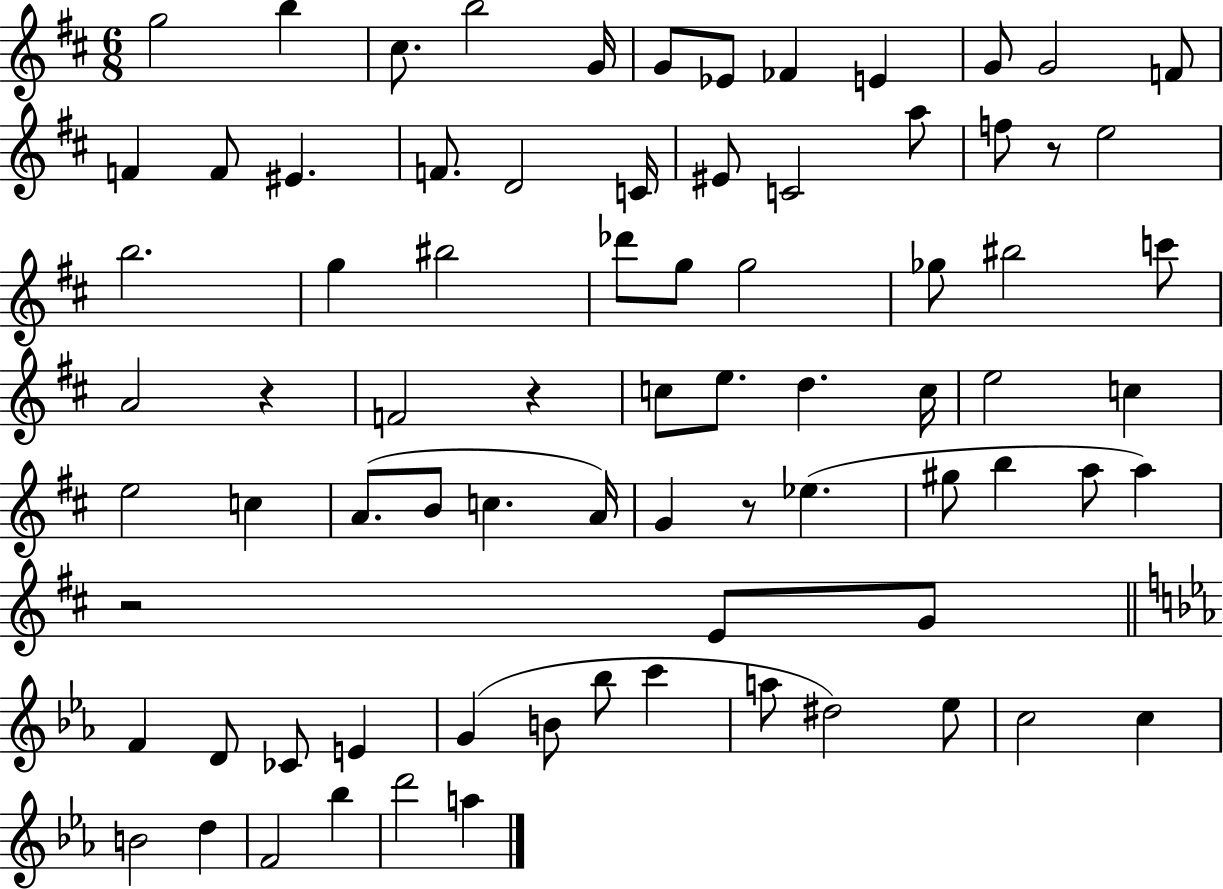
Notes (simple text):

G5/h B5/q C#5/e. B5/h G4/s G4/e Eb4/e Fb4/q E4/q G4/e G4/h F4/e F4/q F4/e E#4/q. F4/e. D4/h C4/s E#4/e C4/h A5/e F5/e R/e E5/h B5/h. G5/q B#5/h Db6/e G5/e G5/h Gb5/e B#5/h C6/e A4/h R/q F4/h R/q C5/e E5/e. D5/q. C5/s E5/h C5/q E5/h C5/q A4/e. B4/e C5/q. A4/s G4/q R/e Eb5/q. G#5/e B5/q A5/e A5/q R/h E4/e G4/e F4/q D4/e Cb4/e E4/q G4/q B4/e Bb5/e C6/q A5/e D#5/h Eb5/e C5/h C5/q B4/h D5/q F4/h Bb5/q D6/h A5/q